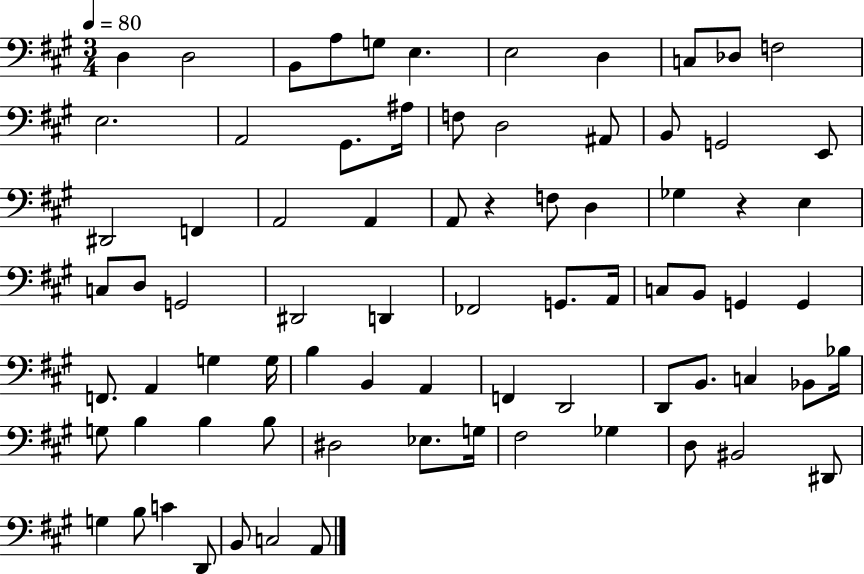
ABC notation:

X:1
T:
M:3/4
L:1/8
Q:1/4=80
K:A clef=bass
D,2 D,4 | B,, A, =G, E,3 | E,4 D,2 | =C, _D, =F,4 |
E,6 | A,,4 G,,3/2 ^A,/2 | =F, D,4 ^A,, | B,, =G,,4 E,, |
^D,,4 =F,,2 | A,,4 A,,2 | A,, z2 =F, D,2 | _G,2 z2 E,2 |
=C, D, =G,,4 | ^D,,4 =D,,2 | _F,,4 =G,,3/2 A,,/2 | =C, B,, =G,,2 =G,,2 |
=F,,3/2 A,,2 =G,2 =G,/2 | B,2 B,,2 A,,2 | =F,,2 D,,4 | D,, B,,3/2 =C,2 _B,, _B,/2 |
=G, B,2 B,2 B, | ^D,4 _E,3/2 =G,/2 | F,4 _G,2 | D, ^B,,4 ^D,, |
=G,2 B, =C2 D,, | B,, =C,4 A,, |]